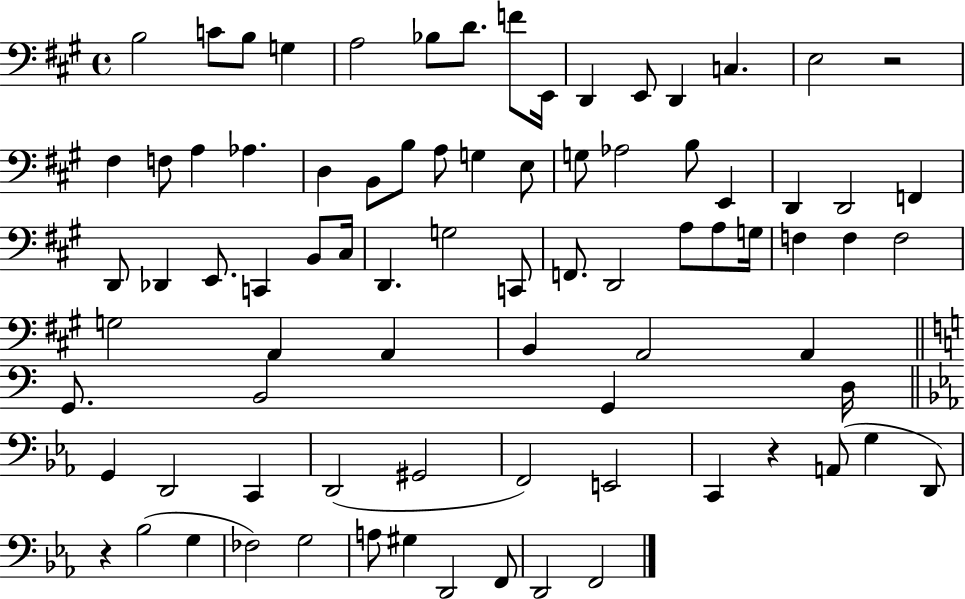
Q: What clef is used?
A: bass